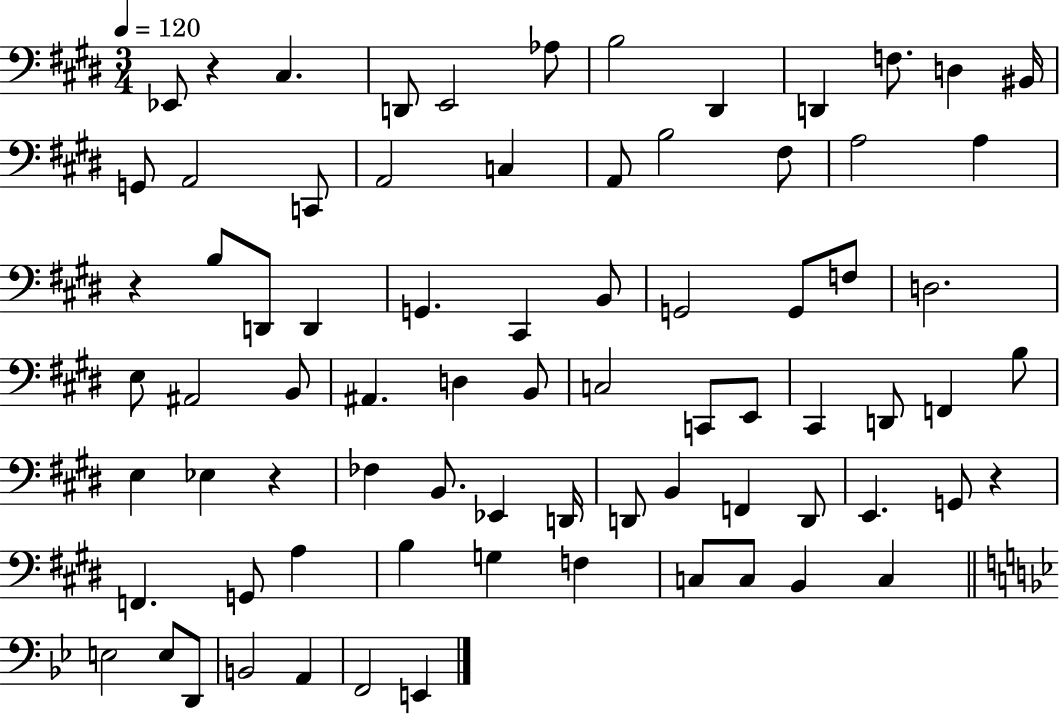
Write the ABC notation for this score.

X:1
T:
M:3/4
L:1/8
Q:1/4=120
K:E clef=bass
_E,, z2 C,3 | =D,, E,,4 _A, | B,4 D,,2 | =D,,2 =F,3/2 =D,2 ^B,,/2 |
=G,, A,,4 =C,, | A,,4 =C,2 | A,, B,4 F, | A,4 A,2 |
z2 B, =D,, =D,,2 | =G,,3 C,,2 B,, | =G,,4 =G,, =F, | =D,6 |
E, ^A,,4 B,, | ^A,,3 =D,2 B,, | =C,4 =C,, E,, | C,,2 =D,, =F,,2 B, |
E,2 _E,2 z2 | _F,2 B,,3/2 _E,,2 =D,,/2 | =D,, B,,2 =F,,2 =D,, | E,,3 =G,, z2 |
=F,,3 =G,, A,2 | B,2 =G,2 =F,2 | =C, =C, B,,2 =C,2 ||
K:Gm clef=bass
=E,4 =E, D,, | =B,,4 A,,2 | F,,4 =E,,2 |]